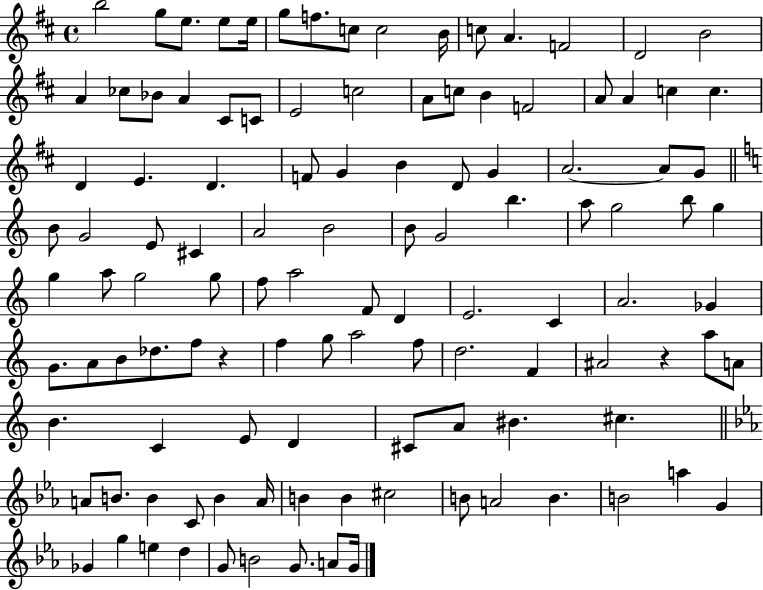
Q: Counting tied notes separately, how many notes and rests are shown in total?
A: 115